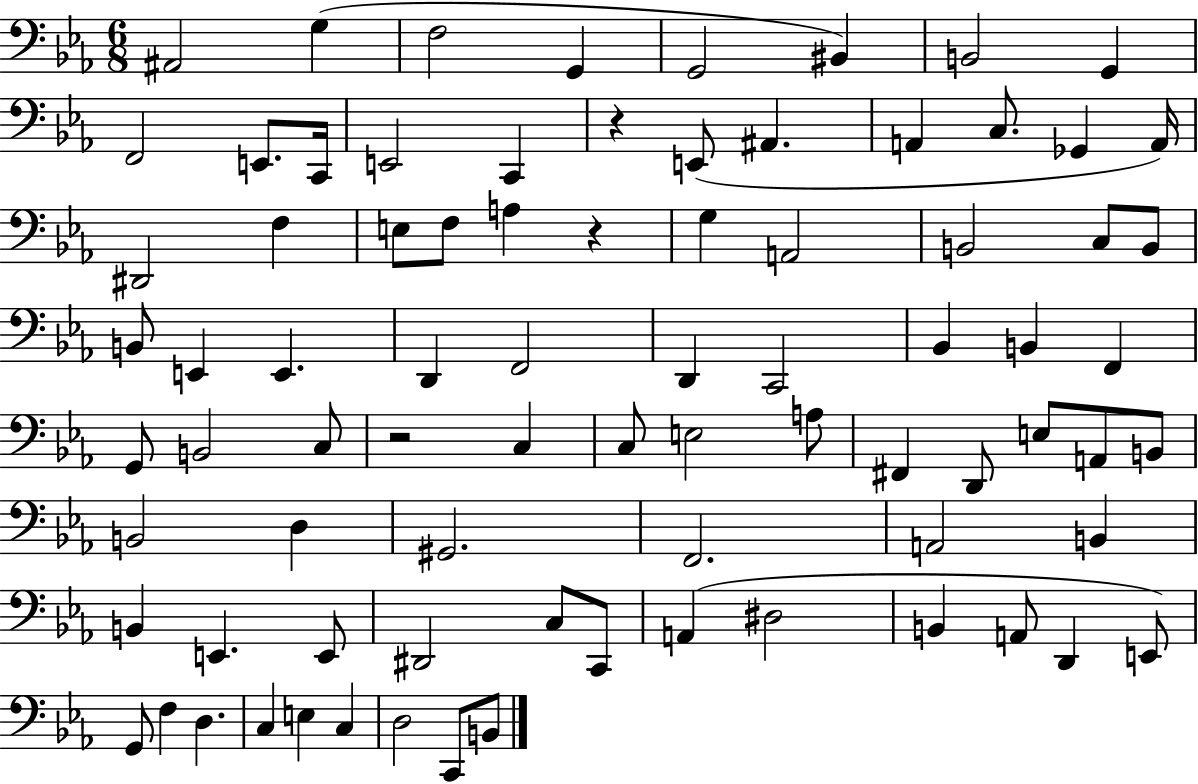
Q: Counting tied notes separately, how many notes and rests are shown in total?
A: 81